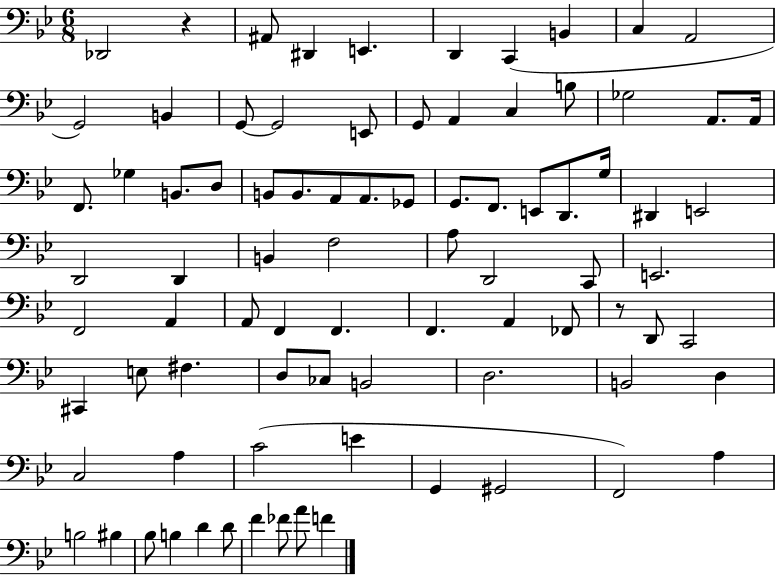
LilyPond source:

{
  \clef bass
  \numericTimeSignature
  \time 6/8
  \key bes \major
  des,2 r4 | ais,8 dis,4 e,4. | d,4 c,4( b,4 | c4 a,2 | \break g,2) b,4 | g,8~ g,2 e,8 | g,8 a,4 c4 b8 | ges2 a,8. a,16 | \break f,8. ges4 b,8. d8 | b,8 b,8. a,8 a,8. ges,8 | g,8. f,8. e,8 d,8. g16 | dis,4 e,2 | \break d,2 d,4 | b,4 f2 | a8 d,2 c,8 | e,2. | \break f,2 a,4 | a,8 f,4 f,4. | f,4. a,4 fes,8 | r8 d,8 c,2 | \break cis,4 e8 fis4. | d8 ces8 b,2 | d2. | b,2 d4 | \break c2 a4 | c'2( e'4 | g,4 gis,2 | f,2) a4 | \break b2 bis4 | bes8 b4 d'4 d'8 | f'4 fes'8 a'8 f'4 | \bar "|."
}